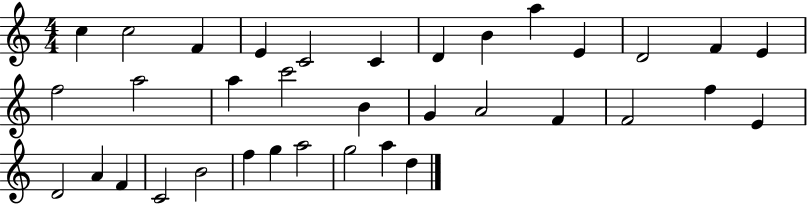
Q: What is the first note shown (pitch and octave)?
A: C5